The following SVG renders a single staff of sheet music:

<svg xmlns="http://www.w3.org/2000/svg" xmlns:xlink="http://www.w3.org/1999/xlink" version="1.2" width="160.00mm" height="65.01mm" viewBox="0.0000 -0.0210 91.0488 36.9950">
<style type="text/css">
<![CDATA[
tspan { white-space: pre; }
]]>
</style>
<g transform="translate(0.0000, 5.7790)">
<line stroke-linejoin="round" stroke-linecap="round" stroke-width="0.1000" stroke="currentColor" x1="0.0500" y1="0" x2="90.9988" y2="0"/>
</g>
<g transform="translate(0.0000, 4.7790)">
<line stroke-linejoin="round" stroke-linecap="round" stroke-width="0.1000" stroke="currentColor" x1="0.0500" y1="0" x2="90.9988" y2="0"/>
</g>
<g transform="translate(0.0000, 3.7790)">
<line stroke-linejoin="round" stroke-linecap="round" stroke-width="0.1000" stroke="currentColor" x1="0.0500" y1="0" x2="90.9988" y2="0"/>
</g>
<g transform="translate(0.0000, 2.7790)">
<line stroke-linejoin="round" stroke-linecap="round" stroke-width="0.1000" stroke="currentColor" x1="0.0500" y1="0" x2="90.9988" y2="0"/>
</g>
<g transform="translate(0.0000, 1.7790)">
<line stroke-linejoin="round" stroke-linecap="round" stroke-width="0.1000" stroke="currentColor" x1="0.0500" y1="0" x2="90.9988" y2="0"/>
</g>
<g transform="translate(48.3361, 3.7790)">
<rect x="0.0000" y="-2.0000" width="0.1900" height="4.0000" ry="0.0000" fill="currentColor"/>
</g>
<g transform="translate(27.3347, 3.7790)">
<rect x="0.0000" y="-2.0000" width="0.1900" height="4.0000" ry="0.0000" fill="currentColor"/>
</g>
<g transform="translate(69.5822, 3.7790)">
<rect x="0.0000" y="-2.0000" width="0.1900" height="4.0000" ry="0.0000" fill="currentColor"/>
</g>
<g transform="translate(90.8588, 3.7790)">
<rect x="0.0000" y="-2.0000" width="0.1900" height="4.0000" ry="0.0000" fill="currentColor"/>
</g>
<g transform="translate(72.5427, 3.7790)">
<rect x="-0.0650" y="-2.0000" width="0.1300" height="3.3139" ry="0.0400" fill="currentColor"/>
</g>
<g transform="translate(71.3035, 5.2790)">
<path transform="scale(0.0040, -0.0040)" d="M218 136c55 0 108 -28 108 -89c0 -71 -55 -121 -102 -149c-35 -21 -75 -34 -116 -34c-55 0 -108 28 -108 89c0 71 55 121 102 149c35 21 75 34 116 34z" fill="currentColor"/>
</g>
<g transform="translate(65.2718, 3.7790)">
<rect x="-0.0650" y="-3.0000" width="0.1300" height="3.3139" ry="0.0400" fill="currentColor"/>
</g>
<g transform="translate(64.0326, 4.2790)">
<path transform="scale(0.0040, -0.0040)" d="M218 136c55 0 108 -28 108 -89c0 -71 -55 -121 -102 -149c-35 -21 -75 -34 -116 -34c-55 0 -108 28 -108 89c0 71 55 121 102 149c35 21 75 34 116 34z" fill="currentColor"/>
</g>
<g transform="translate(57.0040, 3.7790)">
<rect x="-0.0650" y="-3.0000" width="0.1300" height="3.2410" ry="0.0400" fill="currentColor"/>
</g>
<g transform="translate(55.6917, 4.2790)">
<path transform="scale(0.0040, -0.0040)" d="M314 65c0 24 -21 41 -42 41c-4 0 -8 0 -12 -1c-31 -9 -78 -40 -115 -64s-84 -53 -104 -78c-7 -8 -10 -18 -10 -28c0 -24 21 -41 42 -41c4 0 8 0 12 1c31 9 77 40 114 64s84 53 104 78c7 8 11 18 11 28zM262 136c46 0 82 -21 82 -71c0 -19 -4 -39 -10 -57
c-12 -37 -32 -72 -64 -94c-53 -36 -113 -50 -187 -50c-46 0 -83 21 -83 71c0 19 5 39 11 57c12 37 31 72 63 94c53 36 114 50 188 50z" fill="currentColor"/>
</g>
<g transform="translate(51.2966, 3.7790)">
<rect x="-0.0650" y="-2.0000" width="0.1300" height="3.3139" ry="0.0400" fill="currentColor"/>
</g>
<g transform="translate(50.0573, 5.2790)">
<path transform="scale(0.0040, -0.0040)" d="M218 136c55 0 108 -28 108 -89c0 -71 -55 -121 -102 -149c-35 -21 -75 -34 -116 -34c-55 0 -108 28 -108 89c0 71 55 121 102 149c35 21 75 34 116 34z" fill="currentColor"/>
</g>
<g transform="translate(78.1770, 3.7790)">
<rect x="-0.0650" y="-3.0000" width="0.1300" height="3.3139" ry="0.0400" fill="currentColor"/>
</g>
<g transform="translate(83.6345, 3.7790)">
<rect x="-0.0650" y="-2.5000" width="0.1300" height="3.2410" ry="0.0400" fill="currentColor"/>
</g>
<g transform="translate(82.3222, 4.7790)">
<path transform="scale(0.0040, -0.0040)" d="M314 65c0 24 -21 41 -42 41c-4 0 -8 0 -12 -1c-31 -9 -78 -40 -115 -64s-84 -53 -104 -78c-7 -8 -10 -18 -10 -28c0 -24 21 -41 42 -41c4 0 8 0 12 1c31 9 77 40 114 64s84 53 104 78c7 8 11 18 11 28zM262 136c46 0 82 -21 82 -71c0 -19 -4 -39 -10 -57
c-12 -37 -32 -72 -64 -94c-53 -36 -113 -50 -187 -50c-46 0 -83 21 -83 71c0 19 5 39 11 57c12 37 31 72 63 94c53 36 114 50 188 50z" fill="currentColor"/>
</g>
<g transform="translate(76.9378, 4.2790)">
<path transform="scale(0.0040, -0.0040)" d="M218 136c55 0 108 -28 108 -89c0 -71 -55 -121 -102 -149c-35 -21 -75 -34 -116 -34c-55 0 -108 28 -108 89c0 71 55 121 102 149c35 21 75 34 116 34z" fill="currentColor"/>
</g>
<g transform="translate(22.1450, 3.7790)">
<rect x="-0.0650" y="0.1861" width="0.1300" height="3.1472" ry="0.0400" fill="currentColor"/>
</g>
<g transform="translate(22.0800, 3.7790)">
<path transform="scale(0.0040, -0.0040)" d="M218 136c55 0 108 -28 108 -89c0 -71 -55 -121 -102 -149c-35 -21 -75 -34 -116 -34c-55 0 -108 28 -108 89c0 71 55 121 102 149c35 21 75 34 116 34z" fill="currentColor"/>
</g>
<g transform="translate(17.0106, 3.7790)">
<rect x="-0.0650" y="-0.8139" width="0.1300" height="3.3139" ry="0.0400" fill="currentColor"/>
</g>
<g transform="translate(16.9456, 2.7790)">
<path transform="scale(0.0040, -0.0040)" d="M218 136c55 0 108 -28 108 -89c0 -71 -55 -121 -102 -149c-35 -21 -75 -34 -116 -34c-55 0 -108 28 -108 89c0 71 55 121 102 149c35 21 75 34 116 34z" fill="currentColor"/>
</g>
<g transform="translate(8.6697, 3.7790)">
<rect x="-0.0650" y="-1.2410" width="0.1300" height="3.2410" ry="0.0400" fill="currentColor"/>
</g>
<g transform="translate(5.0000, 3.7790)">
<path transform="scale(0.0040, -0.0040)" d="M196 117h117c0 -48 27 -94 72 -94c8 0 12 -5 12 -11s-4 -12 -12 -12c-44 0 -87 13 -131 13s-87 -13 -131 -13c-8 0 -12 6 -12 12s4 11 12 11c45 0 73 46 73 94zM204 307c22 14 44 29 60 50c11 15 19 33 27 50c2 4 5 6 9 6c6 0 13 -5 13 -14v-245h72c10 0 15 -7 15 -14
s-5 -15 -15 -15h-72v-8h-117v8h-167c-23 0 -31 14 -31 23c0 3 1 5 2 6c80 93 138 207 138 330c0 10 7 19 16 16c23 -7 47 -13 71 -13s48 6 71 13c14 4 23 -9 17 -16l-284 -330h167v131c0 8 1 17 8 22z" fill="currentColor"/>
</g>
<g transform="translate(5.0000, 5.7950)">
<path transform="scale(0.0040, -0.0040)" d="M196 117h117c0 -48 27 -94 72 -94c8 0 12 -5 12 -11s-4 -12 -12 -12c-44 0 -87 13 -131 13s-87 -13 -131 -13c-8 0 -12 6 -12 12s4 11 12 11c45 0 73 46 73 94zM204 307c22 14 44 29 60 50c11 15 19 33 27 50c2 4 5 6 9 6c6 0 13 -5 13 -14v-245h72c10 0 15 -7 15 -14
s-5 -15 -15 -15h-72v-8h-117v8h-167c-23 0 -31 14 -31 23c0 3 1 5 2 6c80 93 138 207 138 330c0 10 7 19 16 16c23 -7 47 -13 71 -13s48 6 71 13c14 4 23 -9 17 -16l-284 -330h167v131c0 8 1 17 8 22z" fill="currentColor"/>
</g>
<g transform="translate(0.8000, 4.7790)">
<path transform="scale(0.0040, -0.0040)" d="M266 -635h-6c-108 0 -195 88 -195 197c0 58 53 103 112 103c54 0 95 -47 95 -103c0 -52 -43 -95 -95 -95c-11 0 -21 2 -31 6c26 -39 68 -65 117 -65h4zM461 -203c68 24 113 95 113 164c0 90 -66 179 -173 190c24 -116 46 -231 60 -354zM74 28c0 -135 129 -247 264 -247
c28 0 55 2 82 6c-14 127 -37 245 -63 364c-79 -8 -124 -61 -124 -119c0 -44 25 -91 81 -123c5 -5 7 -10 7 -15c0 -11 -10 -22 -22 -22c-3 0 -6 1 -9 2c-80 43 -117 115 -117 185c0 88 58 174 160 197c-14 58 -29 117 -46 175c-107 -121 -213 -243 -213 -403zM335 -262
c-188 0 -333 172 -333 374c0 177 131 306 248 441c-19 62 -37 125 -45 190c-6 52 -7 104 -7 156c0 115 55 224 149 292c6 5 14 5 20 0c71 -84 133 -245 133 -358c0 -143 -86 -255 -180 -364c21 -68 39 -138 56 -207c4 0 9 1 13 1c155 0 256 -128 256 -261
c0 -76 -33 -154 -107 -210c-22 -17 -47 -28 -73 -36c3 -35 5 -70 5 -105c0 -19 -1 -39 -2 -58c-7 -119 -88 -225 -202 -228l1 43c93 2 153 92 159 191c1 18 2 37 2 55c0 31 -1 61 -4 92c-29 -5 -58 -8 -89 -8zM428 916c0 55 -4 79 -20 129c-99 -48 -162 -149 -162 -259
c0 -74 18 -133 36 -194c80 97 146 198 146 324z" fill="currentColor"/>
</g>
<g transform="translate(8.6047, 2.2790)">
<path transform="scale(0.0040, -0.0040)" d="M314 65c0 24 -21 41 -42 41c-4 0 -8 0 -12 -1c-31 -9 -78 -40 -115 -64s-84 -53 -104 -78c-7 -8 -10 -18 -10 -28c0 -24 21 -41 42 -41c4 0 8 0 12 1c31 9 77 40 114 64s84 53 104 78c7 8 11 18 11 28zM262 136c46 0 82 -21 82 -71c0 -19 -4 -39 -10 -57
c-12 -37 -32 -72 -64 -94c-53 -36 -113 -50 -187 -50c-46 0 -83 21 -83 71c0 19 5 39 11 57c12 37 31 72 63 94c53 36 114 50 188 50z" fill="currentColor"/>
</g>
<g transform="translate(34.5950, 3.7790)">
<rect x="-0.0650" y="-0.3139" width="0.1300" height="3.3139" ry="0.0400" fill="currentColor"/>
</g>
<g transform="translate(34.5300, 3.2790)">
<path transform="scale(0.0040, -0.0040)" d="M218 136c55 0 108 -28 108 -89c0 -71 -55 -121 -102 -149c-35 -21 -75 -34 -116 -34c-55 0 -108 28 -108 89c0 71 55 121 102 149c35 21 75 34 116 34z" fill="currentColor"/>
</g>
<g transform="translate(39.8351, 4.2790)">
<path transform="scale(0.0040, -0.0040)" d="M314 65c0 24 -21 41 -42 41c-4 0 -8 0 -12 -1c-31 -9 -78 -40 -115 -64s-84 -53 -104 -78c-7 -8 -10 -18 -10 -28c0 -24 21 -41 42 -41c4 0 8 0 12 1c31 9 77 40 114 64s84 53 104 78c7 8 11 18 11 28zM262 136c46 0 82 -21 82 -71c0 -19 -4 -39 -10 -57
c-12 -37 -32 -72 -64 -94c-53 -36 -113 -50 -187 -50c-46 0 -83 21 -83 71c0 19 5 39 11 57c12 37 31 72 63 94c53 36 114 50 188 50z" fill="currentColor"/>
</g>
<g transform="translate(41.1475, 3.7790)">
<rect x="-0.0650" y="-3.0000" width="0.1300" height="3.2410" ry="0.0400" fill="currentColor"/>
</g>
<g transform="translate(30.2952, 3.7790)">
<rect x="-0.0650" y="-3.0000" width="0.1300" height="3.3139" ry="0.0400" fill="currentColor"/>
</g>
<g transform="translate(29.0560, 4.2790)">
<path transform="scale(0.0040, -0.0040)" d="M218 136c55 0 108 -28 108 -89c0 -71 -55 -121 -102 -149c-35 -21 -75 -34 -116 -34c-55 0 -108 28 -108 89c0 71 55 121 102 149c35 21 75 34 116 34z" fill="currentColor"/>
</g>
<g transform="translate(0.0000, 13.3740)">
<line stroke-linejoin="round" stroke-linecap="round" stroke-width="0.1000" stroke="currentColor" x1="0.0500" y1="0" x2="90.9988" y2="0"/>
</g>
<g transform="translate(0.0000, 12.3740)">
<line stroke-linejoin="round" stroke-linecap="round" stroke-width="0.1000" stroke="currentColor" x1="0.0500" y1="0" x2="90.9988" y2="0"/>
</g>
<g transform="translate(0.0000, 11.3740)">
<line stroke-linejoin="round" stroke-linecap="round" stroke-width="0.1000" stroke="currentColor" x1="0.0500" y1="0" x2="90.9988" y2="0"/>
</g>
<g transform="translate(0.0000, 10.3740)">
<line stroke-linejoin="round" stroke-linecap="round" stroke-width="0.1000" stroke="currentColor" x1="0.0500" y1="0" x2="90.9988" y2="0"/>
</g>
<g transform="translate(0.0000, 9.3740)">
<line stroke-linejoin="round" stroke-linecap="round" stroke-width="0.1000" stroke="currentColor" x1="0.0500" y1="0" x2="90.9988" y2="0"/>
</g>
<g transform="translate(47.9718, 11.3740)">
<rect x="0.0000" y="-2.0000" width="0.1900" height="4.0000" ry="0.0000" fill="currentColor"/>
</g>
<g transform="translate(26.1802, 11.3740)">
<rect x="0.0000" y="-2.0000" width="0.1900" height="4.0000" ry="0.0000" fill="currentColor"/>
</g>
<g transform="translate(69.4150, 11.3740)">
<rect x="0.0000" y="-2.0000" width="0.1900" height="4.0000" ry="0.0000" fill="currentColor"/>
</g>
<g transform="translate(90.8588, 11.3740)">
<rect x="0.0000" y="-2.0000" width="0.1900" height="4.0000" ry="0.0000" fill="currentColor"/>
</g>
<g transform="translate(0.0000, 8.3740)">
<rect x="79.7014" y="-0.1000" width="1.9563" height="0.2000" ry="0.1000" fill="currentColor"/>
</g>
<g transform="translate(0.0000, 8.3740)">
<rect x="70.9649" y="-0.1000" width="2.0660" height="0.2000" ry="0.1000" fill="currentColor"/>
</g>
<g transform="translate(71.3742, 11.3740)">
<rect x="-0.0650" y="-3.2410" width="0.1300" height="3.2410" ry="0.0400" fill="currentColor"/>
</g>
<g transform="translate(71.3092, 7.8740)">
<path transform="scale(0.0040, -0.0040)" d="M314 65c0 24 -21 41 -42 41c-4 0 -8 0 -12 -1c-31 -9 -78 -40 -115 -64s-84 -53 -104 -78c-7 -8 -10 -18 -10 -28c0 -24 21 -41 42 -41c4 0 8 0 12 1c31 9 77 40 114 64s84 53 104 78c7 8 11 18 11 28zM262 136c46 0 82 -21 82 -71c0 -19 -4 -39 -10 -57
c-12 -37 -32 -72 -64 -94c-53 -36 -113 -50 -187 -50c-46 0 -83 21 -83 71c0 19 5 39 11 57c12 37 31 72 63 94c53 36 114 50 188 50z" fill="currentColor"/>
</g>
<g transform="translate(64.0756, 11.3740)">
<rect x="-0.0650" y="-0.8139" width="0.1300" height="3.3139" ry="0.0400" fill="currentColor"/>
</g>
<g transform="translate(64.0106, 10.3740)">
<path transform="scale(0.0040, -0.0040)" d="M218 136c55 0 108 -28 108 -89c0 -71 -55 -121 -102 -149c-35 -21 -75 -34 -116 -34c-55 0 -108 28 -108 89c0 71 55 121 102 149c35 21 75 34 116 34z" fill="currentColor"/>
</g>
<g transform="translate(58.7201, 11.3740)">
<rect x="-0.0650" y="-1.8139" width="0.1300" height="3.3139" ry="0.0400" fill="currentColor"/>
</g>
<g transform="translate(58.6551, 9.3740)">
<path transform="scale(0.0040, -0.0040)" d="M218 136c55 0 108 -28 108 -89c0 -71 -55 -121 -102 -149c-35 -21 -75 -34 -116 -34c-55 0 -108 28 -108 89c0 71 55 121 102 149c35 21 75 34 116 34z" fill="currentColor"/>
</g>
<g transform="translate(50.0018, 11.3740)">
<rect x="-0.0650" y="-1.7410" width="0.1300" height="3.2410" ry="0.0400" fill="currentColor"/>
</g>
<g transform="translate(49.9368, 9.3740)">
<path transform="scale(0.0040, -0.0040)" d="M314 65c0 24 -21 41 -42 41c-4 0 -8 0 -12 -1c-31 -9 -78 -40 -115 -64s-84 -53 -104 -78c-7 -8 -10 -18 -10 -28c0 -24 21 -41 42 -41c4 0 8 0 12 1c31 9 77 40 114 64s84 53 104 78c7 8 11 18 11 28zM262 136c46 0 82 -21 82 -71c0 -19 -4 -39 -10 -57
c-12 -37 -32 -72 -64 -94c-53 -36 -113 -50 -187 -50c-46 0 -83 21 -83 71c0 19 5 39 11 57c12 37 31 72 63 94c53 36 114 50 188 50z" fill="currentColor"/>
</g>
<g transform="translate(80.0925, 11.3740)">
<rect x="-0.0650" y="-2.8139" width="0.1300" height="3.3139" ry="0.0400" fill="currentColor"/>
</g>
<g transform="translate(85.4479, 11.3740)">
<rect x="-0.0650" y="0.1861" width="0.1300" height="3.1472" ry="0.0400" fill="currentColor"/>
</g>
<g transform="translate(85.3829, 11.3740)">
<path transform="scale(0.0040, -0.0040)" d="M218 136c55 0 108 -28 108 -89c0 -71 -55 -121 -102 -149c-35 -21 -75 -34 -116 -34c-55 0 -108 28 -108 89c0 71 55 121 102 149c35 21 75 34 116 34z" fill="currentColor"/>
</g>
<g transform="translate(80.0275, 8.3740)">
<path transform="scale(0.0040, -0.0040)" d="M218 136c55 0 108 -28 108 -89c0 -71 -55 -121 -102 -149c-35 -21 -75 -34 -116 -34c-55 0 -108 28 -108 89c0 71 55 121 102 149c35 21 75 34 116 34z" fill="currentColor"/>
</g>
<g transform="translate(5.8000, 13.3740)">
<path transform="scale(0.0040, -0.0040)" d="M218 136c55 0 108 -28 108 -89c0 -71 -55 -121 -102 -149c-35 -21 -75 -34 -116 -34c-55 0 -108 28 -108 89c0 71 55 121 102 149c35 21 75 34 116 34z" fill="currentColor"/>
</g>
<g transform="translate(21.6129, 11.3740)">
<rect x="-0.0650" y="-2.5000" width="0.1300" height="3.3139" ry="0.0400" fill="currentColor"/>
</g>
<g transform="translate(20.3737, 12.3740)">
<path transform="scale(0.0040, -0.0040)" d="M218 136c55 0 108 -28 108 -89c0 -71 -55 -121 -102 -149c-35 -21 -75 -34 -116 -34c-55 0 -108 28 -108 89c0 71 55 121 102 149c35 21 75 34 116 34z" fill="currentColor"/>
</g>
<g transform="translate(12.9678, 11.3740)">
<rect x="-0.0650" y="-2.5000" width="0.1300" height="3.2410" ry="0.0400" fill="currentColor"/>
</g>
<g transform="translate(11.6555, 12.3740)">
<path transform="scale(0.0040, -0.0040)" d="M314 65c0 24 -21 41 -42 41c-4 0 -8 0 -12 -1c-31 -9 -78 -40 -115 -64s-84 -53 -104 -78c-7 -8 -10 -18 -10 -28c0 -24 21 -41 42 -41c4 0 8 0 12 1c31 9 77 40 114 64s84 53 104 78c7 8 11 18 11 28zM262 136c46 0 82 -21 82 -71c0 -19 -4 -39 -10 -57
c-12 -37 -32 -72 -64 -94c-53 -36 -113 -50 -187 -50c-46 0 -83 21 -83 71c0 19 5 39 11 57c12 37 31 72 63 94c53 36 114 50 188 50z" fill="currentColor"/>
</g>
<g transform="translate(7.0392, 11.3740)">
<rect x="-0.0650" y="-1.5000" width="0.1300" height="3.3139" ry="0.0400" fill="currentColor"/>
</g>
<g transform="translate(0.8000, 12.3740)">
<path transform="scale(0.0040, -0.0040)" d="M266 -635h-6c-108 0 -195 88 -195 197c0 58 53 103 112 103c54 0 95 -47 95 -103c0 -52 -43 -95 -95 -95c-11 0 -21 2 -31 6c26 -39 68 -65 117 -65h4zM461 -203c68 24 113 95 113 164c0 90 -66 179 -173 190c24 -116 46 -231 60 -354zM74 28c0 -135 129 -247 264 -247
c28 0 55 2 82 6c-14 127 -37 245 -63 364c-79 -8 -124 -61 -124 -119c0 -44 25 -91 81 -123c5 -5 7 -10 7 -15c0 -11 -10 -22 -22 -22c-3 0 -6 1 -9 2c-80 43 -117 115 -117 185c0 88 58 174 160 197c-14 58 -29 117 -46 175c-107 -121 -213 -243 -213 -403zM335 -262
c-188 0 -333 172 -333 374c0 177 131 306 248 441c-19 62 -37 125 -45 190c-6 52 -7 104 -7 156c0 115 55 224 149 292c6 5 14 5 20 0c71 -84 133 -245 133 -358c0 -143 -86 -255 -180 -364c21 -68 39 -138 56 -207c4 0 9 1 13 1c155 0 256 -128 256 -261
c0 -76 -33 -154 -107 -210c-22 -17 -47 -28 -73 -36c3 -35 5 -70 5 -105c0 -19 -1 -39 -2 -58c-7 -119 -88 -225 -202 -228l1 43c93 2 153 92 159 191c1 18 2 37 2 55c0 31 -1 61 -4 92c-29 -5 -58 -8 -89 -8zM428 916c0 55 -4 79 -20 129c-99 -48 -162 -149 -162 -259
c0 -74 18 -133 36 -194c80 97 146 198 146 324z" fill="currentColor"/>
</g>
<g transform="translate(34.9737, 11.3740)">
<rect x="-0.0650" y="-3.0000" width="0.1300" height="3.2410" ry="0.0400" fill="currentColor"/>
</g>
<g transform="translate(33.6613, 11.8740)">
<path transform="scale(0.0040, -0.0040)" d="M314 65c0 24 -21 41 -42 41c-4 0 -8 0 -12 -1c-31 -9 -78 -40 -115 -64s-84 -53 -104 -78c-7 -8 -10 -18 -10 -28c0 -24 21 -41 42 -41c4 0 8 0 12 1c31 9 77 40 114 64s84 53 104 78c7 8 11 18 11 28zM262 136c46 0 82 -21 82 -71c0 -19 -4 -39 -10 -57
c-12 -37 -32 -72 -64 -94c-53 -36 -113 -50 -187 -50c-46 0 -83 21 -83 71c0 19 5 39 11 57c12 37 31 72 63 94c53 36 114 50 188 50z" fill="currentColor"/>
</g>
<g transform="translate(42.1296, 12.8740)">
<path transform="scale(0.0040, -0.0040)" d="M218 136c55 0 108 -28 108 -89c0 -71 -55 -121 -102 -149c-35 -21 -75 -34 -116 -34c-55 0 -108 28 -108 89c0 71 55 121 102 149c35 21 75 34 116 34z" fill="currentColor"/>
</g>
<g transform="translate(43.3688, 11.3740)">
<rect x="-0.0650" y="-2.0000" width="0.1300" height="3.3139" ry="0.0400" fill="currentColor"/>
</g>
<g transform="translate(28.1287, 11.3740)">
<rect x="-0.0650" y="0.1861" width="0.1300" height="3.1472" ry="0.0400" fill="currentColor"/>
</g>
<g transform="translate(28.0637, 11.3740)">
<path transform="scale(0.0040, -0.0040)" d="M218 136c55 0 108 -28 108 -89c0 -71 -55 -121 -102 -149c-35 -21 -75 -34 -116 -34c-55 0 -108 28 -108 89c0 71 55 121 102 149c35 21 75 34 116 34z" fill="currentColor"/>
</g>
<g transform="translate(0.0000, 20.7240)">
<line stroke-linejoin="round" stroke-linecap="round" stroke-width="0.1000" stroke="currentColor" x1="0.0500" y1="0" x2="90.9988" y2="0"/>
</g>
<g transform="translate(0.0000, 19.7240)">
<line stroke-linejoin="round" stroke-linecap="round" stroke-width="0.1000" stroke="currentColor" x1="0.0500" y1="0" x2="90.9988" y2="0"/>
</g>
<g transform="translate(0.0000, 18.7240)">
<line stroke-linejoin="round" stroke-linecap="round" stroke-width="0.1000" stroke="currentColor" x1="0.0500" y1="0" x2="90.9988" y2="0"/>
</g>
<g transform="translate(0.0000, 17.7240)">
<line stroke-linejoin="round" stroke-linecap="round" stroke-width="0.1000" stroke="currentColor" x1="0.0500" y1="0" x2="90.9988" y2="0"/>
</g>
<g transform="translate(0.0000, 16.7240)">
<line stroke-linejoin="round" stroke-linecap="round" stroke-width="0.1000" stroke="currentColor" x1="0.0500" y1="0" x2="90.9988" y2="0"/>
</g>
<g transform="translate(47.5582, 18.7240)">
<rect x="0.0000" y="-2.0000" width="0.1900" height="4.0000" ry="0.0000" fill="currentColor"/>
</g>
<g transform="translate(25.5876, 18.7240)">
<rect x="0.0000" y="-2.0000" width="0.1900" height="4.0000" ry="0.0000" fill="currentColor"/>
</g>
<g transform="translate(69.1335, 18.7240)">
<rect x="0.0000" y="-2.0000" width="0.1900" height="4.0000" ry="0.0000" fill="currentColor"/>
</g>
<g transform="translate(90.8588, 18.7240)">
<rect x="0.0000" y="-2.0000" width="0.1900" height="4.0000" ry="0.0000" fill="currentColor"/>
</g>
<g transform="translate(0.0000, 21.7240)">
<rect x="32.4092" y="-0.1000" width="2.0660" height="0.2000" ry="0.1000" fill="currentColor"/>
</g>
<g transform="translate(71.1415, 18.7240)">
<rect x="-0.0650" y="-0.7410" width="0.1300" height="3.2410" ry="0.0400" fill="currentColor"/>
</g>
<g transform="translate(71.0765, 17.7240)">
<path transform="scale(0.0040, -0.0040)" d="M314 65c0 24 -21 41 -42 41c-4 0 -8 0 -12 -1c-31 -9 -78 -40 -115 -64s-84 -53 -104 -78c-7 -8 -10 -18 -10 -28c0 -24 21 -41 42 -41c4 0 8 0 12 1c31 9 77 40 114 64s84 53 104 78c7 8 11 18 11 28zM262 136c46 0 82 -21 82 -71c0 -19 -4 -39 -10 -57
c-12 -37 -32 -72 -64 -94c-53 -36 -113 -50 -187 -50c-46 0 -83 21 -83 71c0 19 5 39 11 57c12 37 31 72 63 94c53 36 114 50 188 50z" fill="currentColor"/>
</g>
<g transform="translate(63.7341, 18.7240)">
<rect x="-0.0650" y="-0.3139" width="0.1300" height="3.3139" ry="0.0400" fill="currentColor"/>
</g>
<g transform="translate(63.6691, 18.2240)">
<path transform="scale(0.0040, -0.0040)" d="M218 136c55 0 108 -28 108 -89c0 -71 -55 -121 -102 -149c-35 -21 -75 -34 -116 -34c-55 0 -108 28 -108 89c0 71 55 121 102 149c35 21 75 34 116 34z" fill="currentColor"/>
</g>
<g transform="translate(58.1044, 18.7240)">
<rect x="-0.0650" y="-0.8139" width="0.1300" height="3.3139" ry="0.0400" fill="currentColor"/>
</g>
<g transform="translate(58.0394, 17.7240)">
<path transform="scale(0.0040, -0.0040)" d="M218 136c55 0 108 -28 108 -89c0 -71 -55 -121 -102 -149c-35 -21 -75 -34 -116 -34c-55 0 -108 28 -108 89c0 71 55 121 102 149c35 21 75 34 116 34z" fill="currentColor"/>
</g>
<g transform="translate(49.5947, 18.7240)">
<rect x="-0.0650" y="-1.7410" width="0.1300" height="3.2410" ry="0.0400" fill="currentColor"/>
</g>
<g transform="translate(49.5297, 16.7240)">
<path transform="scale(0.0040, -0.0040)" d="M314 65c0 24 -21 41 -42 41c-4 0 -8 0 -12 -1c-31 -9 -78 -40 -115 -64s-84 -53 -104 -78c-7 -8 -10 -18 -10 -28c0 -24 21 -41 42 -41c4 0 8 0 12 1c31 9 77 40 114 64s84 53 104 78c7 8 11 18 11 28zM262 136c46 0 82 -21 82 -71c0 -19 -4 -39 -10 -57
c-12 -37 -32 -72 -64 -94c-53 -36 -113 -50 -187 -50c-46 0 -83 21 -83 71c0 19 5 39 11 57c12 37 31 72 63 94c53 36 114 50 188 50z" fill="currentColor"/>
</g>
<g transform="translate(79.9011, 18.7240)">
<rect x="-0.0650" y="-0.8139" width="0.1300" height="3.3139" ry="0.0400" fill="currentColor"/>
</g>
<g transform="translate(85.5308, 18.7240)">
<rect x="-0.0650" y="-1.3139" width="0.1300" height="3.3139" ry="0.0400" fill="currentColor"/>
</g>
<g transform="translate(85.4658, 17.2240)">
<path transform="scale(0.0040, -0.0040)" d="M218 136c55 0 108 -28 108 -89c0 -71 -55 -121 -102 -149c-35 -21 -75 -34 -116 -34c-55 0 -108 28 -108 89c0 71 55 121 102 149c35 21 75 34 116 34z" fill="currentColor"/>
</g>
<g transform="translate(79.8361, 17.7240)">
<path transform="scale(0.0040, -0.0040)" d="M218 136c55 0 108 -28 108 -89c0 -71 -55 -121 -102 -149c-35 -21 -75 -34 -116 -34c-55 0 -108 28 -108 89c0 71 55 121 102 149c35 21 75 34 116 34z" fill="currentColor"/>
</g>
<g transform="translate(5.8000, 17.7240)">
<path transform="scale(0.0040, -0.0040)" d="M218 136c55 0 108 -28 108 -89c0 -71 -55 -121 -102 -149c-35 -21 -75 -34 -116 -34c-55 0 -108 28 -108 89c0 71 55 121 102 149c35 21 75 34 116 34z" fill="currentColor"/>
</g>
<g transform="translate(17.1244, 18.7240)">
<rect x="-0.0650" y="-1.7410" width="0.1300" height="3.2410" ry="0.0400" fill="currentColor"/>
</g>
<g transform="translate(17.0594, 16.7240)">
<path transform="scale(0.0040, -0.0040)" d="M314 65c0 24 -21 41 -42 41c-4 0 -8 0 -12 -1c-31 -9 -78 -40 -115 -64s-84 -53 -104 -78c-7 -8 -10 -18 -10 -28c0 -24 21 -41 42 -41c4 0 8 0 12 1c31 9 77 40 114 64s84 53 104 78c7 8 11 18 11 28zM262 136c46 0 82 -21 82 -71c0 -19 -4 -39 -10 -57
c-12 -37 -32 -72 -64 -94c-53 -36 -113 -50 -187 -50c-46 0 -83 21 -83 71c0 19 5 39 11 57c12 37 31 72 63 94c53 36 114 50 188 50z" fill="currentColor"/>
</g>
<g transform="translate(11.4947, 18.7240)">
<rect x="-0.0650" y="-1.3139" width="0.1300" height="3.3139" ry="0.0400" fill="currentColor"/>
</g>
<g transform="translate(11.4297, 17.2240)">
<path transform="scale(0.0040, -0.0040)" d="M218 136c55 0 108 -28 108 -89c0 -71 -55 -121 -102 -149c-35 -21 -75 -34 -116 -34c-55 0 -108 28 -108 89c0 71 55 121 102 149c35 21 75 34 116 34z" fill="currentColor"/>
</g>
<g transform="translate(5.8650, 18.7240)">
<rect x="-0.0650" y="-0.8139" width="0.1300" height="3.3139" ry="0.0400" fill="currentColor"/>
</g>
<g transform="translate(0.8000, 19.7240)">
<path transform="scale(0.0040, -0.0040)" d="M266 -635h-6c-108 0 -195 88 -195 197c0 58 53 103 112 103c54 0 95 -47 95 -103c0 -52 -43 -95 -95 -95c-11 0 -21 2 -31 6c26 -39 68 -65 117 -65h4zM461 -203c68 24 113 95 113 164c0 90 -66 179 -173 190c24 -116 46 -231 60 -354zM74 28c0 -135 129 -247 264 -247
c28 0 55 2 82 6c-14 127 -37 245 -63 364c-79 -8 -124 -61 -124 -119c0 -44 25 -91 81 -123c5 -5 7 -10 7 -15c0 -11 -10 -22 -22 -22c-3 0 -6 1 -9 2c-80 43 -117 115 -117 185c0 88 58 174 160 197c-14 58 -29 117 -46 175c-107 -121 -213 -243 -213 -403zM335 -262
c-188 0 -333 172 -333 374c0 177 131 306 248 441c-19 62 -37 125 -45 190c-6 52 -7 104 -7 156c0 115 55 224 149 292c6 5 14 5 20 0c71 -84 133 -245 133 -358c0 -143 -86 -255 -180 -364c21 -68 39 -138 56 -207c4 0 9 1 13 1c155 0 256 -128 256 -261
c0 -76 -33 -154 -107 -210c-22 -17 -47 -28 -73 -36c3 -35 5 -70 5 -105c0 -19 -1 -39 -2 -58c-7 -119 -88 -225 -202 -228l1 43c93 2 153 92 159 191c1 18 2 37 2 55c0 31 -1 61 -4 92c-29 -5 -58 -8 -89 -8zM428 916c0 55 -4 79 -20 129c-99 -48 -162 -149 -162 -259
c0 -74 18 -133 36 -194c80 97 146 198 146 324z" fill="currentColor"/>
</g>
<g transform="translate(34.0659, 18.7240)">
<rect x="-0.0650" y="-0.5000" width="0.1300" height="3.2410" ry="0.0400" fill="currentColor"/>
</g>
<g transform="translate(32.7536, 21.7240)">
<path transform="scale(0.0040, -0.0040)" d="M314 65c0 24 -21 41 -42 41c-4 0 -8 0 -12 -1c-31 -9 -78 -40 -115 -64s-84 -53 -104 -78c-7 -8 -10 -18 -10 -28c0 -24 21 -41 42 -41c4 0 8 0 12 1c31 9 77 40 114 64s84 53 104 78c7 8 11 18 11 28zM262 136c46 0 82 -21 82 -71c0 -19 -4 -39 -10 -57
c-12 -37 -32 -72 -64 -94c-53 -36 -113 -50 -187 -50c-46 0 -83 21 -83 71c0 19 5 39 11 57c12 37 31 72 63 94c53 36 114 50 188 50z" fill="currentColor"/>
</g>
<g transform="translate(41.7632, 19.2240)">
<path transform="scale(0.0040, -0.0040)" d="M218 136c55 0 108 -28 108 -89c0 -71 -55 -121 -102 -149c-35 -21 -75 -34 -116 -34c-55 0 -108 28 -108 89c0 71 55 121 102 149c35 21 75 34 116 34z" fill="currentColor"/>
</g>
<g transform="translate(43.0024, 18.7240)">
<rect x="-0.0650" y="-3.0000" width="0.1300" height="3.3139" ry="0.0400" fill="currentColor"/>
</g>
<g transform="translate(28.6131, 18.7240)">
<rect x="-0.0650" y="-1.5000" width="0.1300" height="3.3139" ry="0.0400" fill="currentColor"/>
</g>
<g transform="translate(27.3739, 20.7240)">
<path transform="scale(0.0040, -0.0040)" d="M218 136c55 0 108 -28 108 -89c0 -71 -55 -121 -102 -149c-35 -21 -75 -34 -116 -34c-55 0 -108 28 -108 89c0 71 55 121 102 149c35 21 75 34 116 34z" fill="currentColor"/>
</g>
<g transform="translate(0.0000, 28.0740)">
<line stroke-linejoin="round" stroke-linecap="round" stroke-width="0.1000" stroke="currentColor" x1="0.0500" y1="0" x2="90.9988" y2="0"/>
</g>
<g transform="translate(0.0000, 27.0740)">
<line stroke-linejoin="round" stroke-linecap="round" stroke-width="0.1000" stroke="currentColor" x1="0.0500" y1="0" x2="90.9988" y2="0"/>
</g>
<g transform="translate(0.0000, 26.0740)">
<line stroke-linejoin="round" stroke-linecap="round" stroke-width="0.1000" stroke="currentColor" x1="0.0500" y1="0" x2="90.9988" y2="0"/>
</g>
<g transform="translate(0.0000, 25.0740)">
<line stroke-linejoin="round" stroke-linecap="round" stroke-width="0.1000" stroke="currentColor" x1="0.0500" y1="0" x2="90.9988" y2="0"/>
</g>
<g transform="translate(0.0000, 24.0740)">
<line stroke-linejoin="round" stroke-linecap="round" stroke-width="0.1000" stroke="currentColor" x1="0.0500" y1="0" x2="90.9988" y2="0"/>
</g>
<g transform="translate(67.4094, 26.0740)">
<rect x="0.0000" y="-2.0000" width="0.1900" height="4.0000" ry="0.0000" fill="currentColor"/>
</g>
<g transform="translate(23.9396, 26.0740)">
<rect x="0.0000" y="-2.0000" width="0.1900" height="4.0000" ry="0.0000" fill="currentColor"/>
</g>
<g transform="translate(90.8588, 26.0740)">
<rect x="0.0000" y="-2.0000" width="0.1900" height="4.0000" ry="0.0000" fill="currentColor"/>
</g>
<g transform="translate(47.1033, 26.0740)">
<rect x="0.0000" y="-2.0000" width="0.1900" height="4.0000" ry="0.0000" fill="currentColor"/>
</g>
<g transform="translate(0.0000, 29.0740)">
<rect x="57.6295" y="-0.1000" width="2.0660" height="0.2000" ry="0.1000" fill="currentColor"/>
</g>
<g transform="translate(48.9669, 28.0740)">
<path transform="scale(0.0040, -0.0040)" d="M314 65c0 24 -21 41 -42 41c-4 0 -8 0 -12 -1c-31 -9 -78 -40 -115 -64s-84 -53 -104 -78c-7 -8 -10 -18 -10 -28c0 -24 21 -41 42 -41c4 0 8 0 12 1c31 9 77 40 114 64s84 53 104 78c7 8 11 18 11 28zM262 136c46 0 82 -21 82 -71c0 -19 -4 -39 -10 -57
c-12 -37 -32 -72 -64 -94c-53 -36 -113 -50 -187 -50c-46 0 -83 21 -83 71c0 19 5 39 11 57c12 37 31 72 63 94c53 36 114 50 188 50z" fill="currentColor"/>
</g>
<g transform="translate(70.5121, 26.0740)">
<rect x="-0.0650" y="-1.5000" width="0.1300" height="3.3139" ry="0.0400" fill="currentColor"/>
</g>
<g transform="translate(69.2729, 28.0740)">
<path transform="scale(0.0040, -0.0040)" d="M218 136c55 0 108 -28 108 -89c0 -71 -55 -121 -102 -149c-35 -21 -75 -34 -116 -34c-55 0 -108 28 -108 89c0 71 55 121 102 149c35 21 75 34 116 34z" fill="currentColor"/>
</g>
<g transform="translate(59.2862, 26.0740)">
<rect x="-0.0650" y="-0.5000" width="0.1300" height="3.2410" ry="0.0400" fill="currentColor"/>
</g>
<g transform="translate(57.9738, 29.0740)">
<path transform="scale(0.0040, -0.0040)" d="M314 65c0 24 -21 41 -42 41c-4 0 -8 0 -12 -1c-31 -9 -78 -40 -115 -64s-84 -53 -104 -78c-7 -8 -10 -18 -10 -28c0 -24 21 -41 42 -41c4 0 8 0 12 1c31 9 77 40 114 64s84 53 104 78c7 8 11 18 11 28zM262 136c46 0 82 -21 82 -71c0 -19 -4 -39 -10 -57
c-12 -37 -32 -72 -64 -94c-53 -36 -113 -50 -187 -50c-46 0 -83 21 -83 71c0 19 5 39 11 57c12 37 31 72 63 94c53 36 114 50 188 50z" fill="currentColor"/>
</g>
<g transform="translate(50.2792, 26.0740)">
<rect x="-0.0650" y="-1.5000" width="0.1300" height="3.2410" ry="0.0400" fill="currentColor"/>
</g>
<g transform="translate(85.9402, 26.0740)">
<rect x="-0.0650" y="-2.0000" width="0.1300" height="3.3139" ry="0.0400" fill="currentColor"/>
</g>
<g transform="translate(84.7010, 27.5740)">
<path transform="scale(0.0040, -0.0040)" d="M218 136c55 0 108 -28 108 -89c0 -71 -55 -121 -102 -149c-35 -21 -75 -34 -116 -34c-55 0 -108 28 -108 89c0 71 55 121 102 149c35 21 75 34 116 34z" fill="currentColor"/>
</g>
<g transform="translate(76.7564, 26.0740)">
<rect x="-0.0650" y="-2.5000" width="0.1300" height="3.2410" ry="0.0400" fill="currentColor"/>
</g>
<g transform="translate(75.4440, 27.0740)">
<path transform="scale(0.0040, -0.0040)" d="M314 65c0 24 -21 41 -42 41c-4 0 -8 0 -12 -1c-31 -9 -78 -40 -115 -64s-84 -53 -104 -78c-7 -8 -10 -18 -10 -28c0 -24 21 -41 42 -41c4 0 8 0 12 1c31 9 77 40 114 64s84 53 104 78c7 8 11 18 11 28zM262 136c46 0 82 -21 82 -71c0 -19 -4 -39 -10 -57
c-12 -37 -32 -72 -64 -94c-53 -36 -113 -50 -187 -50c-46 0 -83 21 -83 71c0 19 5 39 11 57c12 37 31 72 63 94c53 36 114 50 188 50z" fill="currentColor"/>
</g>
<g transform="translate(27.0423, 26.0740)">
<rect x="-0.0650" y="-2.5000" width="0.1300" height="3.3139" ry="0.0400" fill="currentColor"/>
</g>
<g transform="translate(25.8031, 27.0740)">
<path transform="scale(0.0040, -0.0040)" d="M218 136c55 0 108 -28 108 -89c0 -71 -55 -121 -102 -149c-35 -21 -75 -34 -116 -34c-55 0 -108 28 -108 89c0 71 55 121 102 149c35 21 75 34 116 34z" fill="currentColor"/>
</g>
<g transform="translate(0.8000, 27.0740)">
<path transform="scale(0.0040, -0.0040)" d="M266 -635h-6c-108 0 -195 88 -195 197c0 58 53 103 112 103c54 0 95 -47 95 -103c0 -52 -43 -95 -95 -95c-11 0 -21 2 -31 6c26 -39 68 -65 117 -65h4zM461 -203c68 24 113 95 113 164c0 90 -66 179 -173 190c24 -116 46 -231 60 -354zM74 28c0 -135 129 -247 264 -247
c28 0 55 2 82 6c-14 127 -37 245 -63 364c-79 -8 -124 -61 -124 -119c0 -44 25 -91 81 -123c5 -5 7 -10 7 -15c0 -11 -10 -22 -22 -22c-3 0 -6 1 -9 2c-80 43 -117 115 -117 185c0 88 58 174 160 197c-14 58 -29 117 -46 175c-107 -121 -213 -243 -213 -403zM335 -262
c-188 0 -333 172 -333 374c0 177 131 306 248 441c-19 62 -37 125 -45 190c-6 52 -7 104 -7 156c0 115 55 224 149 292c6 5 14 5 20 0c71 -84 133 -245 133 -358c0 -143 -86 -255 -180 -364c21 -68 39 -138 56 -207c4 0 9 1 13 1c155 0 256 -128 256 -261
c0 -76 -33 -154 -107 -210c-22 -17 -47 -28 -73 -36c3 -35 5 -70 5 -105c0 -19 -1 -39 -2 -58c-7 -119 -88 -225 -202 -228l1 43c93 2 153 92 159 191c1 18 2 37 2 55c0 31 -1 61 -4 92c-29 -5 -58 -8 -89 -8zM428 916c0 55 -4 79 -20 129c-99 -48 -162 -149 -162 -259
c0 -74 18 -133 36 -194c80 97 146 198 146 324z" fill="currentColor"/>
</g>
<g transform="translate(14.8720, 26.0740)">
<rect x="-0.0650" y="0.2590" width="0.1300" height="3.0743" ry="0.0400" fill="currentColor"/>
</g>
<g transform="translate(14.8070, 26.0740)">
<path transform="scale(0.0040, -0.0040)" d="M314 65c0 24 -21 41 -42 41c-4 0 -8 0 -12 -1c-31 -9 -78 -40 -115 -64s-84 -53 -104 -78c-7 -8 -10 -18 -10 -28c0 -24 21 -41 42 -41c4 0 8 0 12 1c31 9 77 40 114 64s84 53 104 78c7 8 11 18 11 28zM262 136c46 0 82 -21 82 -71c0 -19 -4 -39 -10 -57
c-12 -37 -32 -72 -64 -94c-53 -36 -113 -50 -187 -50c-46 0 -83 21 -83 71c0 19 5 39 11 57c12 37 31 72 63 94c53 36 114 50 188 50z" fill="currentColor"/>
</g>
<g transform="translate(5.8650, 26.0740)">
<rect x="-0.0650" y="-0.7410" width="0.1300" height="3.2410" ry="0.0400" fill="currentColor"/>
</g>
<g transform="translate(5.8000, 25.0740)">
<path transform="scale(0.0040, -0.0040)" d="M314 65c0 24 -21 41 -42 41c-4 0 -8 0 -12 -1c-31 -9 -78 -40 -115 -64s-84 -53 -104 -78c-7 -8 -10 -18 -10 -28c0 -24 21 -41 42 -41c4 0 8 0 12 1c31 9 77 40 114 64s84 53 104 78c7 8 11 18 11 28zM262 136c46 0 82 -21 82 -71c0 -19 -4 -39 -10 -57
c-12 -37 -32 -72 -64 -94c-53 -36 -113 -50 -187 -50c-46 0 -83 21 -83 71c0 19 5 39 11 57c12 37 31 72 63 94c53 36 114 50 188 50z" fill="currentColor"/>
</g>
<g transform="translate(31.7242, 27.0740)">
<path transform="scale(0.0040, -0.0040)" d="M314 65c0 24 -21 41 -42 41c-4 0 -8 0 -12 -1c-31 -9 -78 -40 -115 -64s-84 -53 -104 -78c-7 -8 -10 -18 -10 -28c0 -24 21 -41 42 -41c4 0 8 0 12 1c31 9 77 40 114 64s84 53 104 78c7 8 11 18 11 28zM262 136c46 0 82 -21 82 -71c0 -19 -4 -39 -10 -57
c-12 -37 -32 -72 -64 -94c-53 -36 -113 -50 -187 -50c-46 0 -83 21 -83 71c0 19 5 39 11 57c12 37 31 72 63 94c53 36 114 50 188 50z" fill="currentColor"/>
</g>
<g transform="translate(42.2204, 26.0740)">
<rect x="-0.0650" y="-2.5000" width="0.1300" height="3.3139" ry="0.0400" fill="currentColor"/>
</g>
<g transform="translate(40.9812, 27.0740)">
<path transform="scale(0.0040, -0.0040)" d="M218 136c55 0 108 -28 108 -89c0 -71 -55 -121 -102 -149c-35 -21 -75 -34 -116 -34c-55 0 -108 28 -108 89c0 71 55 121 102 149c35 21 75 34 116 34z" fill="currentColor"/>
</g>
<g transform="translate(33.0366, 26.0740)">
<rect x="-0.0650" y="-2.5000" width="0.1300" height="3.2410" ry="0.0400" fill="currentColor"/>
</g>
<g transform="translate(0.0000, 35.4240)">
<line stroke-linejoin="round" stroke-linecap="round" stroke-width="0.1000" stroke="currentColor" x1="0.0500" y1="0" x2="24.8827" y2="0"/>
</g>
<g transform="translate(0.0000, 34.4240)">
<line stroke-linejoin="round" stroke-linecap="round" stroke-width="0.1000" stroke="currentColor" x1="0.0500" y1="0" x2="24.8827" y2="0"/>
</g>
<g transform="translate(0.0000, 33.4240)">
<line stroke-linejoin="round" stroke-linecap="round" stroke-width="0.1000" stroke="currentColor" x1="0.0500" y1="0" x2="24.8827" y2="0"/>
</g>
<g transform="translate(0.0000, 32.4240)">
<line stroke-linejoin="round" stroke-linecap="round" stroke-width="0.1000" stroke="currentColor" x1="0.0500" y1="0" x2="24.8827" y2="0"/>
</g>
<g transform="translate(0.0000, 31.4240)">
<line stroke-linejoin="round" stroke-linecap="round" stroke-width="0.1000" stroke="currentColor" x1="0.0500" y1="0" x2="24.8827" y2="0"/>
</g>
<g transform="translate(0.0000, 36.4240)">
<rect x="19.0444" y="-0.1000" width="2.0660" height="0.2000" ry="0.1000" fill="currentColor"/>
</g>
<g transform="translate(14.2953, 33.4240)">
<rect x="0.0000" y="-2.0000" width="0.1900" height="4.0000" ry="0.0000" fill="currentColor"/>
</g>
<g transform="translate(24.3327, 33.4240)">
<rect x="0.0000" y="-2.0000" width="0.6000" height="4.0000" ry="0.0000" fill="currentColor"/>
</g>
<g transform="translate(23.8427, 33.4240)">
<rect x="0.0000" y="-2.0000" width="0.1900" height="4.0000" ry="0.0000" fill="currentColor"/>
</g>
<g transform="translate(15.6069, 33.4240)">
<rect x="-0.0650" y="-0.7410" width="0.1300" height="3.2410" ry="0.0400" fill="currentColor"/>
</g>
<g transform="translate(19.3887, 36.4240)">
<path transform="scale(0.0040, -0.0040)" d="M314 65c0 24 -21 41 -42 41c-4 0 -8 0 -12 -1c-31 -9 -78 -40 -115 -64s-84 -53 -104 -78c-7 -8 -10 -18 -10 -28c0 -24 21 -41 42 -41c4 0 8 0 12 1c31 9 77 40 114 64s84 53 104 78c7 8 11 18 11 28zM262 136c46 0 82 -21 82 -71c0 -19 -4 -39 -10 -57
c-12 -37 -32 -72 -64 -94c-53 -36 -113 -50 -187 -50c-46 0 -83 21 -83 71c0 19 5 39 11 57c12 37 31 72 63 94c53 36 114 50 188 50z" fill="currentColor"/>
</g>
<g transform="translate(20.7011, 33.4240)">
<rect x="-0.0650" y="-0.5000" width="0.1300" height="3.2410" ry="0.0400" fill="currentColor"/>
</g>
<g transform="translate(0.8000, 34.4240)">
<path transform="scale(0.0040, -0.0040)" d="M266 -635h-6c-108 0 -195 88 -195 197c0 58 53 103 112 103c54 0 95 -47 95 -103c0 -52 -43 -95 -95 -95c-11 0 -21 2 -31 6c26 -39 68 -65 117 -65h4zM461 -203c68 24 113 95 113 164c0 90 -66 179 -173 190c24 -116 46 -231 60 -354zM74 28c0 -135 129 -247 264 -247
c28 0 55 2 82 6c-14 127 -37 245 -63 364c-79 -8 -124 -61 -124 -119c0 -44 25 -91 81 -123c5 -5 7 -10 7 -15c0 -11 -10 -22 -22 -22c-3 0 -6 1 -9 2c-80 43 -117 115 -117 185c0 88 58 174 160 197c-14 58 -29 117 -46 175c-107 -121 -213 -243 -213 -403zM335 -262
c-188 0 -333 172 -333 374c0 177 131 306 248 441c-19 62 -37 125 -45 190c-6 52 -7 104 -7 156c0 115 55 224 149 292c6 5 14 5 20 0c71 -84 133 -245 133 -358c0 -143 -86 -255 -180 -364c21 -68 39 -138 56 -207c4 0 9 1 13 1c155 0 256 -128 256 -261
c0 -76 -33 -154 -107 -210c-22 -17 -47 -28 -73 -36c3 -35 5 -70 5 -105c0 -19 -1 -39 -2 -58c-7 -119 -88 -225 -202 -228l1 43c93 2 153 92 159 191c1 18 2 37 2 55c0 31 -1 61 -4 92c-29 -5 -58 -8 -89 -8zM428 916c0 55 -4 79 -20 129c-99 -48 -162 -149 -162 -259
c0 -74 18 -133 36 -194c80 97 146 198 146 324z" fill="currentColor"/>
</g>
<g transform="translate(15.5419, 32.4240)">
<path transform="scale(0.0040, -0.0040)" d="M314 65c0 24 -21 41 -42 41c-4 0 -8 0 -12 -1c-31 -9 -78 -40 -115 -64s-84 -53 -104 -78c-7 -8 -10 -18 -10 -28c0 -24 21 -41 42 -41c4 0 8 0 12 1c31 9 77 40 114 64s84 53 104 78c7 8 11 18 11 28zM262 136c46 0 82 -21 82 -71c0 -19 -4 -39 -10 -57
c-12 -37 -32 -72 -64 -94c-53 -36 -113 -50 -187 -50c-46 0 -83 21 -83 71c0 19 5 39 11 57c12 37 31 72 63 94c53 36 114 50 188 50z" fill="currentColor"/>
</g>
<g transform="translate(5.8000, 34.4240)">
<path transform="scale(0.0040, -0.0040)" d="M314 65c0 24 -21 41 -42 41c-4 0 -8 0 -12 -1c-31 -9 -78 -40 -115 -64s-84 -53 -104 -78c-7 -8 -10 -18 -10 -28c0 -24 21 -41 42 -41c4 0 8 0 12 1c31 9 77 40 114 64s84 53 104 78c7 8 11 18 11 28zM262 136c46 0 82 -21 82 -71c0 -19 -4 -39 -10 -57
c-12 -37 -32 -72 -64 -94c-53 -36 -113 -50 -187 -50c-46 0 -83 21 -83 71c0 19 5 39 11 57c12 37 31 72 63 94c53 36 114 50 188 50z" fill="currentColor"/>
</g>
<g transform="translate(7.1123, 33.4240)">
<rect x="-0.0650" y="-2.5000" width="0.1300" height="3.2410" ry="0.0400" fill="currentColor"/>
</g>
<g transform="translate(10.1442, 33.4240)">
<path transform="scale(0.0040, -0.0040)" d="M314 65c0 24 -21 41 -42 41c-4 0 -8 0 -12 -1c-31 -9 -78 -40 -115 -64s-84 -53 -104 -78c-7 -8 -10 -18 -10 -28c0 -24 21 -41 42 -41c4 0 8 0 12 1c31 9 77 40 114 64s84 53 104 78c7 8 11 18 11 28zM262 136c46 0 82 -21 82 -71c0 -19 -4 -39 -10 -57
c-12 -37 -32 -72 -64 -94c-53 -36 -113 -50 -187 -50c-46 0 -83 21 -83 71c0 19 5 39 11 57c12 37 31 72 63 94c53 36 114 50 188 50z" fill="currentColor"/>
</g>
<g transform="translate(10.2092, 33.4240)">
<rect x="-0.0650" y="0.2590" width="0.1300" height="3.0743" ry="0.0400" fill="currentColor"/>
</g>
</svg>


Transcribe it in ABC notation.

X:1
T:
M:4/4
L:1/8
K:C
e4 d2 B2 | A2 c2 A4 | F2 A4 A2 | F2 A2 G4 |
E2 G4 G2 | B2 A4 F2 | f4 f2 d2 | b4 a2 B2 |
d2 e2 f4 | E2 C4 A2 | f4 d2 c2 | d4 d2 e2 |
d4 B4 | G2 G4 G2 | E4 C4 | E2 G4 F2 |
G4 B4 | d4 C4 |]